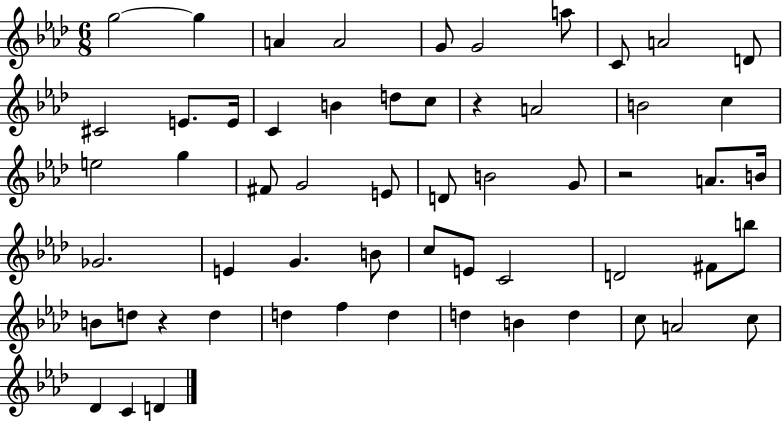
G5/h G5/q A4/q A4/h G4/e G4/h A5/e C4/e A4/h D4/e C#4/h E4/e. E4/s C4/q B4/q D5/e C5/e R/q A4/h B4/h C5/q E5/h G5/q F#4/e G4/h E4/e D4/e B4/h G4/e R/h A4/e. B4/s Gb4/h. E4/q G4/q. B4/e C5/e E4/e C4/h D4/h F#4/e B5/e B4/e D5/e R/q D5/q D5/q F5/q D5/q D5/q B4/q D5/q C5/e A4/h C5/e Db4/q C4/q D4/q